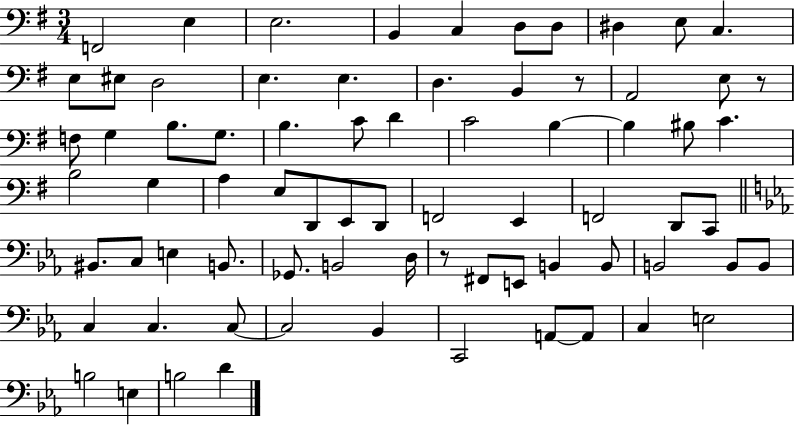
{
  \clef bass
  \numericTimeSignature
  \time 3/4
  \key g \major
  f,2 e4 | e2. | b,4 c4 d8 d8 | dis4 e8 c4. | \break e8 eis8 d2 | e4. e4. | d4. b,4 r8 | a,2 e8 r8 | \break f8 g4 b8. g8. | b4. c'8 d'4 | c'2 b4~ | b4 bis8 c'4. | \break b2 g4 | a4 e8 d,8 e,8 d,8 | f,2 e,4 | f,2 d,8 c,8 | \break \bar "||" \break \key c \minor bis,8. c8 e4 b,8. | ges,8. b,2 d16 | r8 fis,8 e,8 b,4 b,8 | b,2 b,8 b,8 | \break c4 c4. c8~ | c2 bes,4 | c,2 a,8~ a,8 | c4 e2 | \break b2 e4 | b2 d'4 | \bar "|."
}